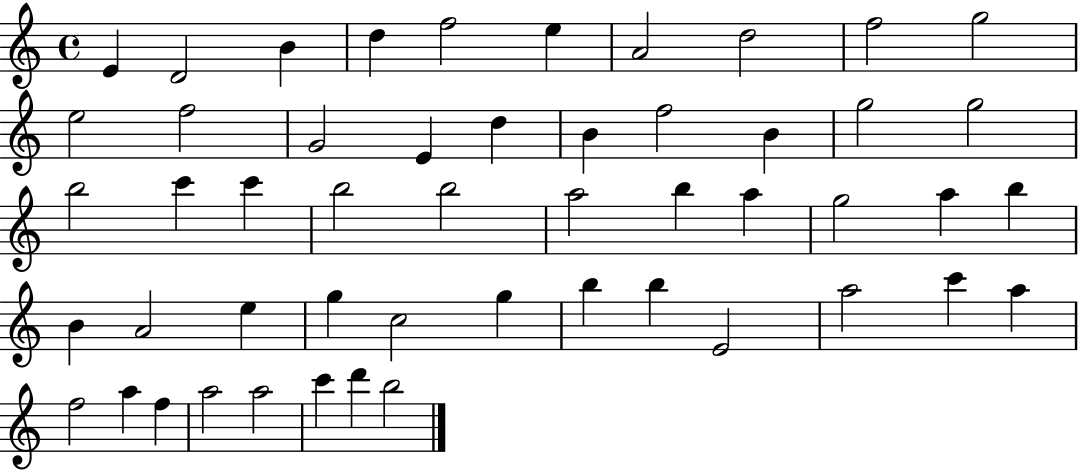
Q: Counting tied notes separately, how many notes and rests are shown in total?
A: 51